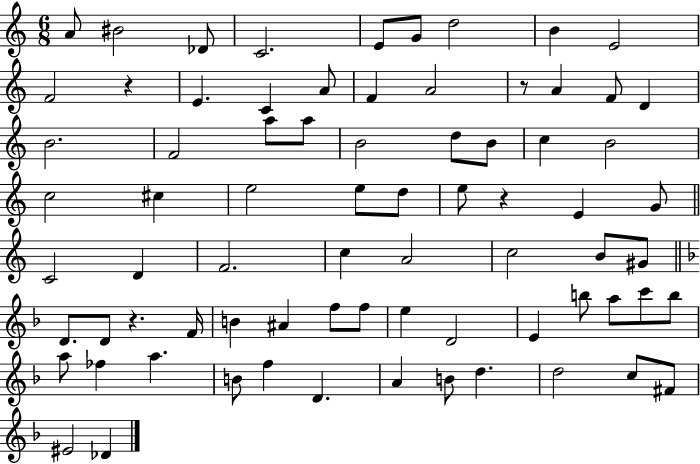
A4/e B#4/h Db4/e C4/h. E4/e G4/e D5/h B4/q E4/h F4/h R/q E4/q. C4/q A4/e F4/q A4/h R/e A4/q F4/e D4/q B4/h. F4/h A5/e A5/e B4/h D5/e B4/e C5/q B4/h C5/h C#5/q E5/h E5/e D5/e E5/e R/q E4/q G4/e C4/h D4/q F4/h. C5/q A4/h C5/h B4/e G#4/e D4/e. D4/e R/q. F4/s B4/q A#4/q F5/e F5/e E5/q D4/h E4/q B5/e A5/e C6/e B5/e A5/e Fb5/q A5/q. B4/e F5/q D4/q. A4/q B4/e D5/q. D5/h C5/e F#4/e E#4/h Db4/q